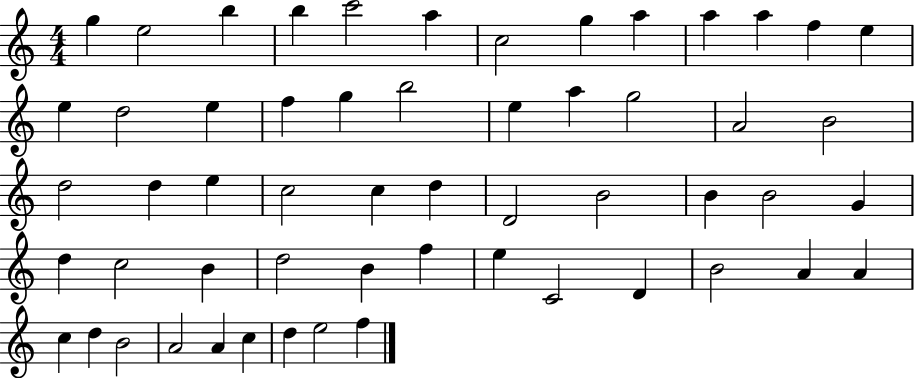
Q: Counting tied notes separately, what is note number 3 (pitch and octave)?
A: B5